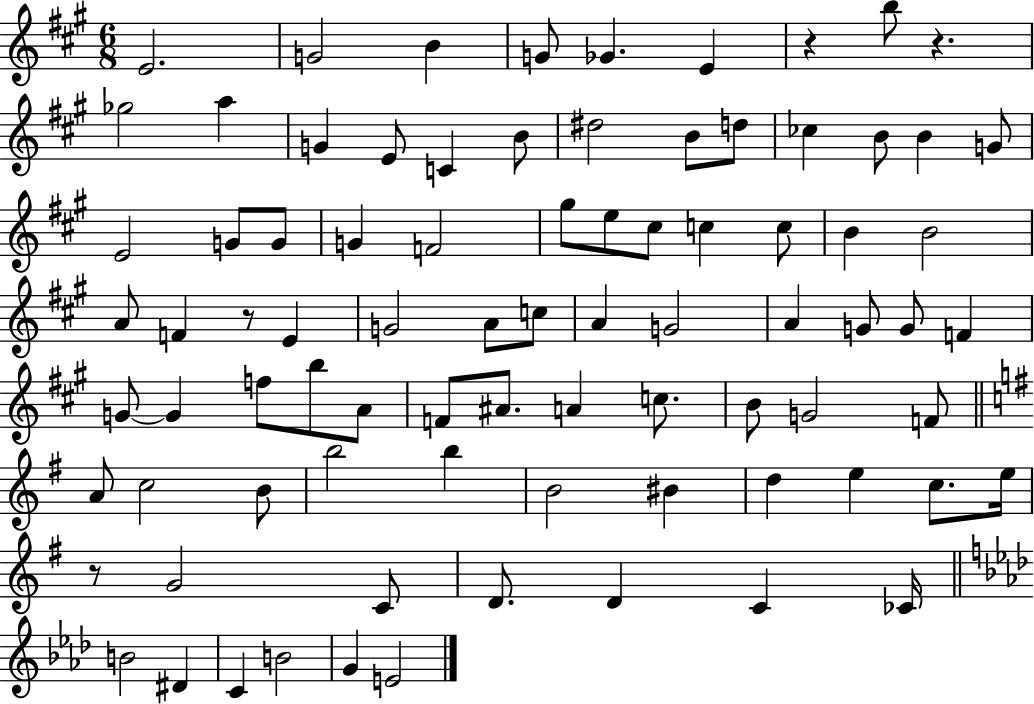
{
  \clef treble
  \numericTimeSignature
  \time 6/8
  \key a \major
  e'2. | g'2 b'4 | g'8 ges'4. e'4 | r4 b''8 r4. | \break ges''2 a''4 | g'4 e'8 c'4 b'8 | dis''2 b'8 d''8 | ces''4 b'8 b'4 g'8 | \break e'2 g'8 g'8 | g'4 f'2 | gis''8 e''8 cis''8 c''4 c''8 | b'4 b'2 | \break a'8 f'4 r8 e'4 | g'2 a'8 c''8 | a'4 g'2 | a'4 g'8 g'8 f'4 | \break g'8~ g'4 f''8 b''8 a'8 | f'8 ais'8. a'4 c''8. | b'8 g'2 f'8 | \bar "||" \break \key g \major a'8 c''2 b'8 | b''2 b''4 | b'2 bis'4 | d''4 e''4 c''8. e''16 | \break r8 g'2 c'8 | d'8. d'4 c'4 ces'16 | \bar "||" \break \key f \minor b'2 dis'4 | c'4 b'2 | g'4 e'2 | \bar "|."
}